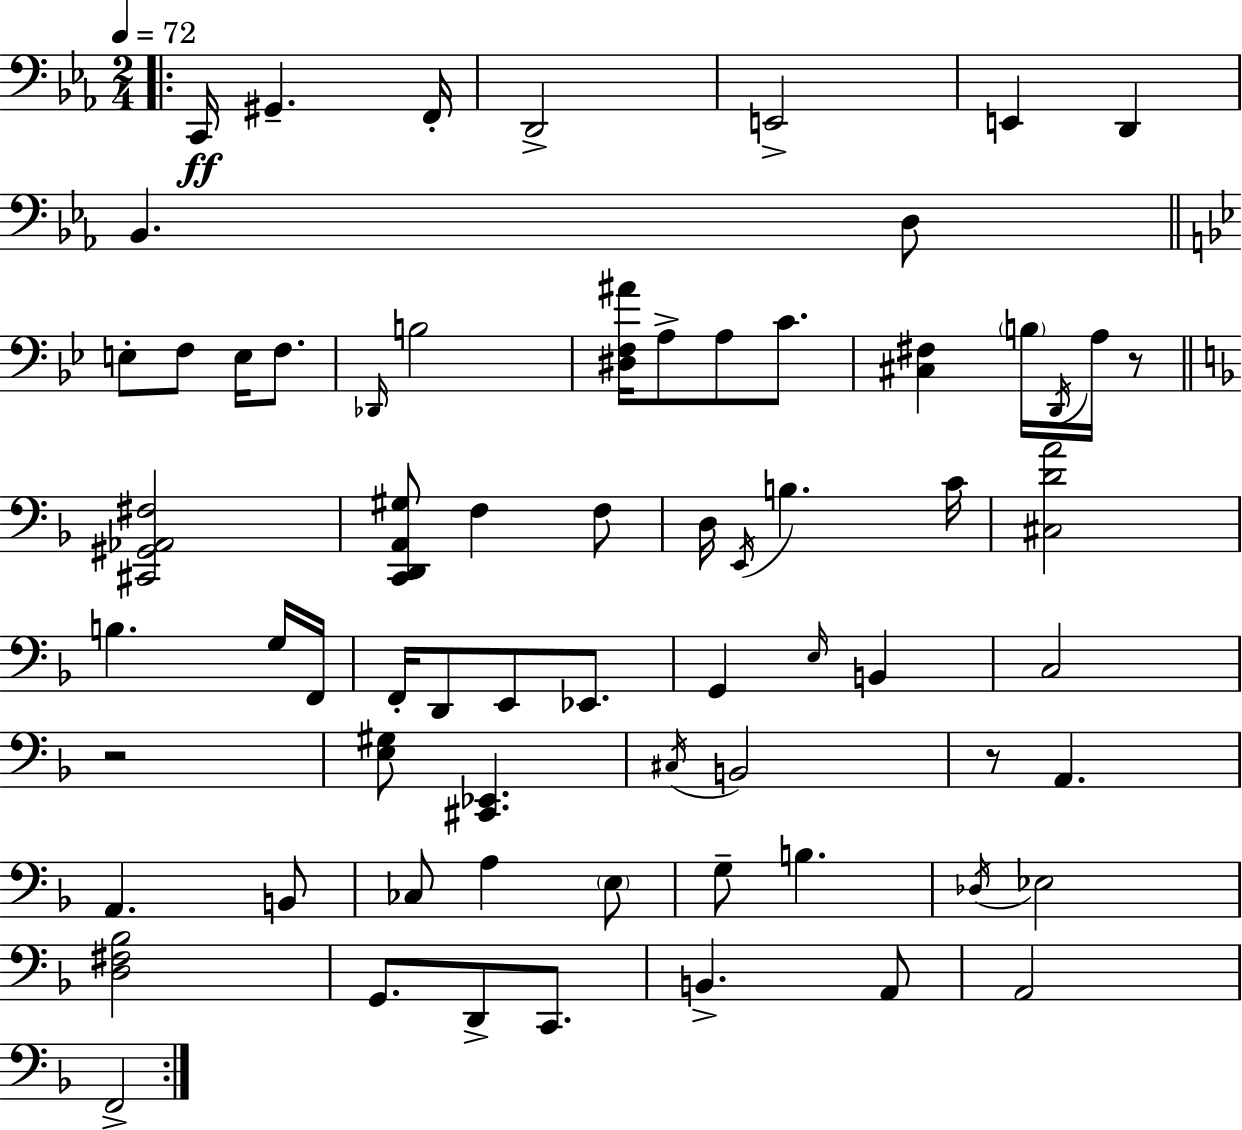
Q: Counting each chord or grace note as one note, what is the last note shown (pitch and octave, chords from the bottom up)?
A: F2